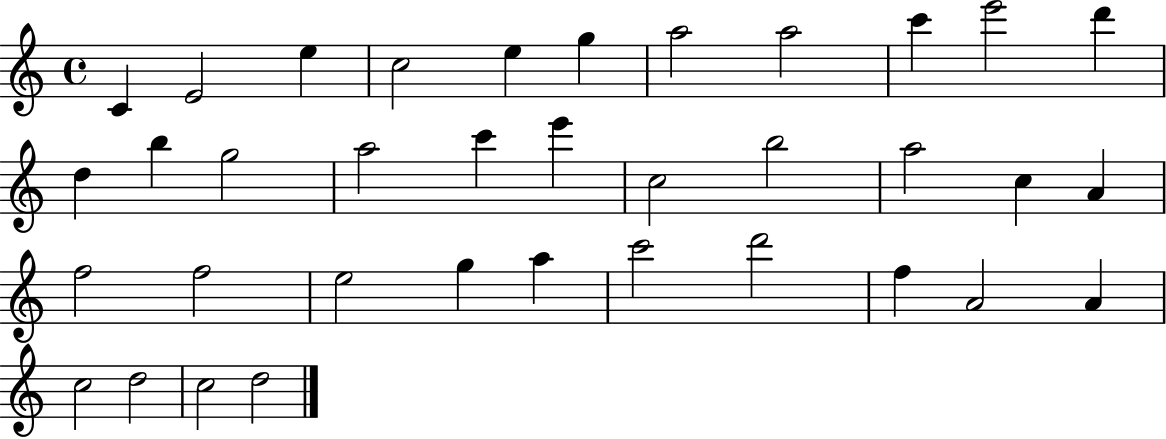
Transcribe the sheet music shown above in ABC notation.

X:1
T:
M:C
L:1/8
K:C
C2 E4 e2 | c4 e2 g2 | a4 a4 | c'2 e'4 d'2 |
d2 b2 g4 | a4 c'2 e'2 | c4 b4 | a4 c2 A2 |
f4 f4 | e4 g2 a2 | c'4 d'4 | f2 A4 A2 |
c4 d4 | c4 d4 |]